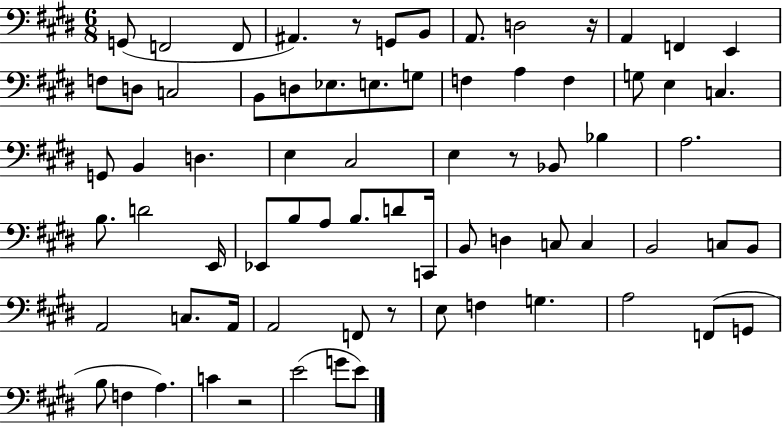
{
  \clef bass
  \numericTimeSignature
  \time 6/8
  \key e \major
  g,8( f,2 f,8 | ais,4.) r8 g,8 b,8 | a,8. d2 r16 | a,4 f,4 e,4 | \break f8 d8 c2 | b,8 d8 ees8. e8. g8 | f4 a4 f4 | g8 e4 c4. | \break g,8 b,4 d4. | e4 cis2 | e4 r8 bes,8 bes4 | a2. | \break b8. d'2 e,16 | ees,8 b8 a8 b8. d'8 c,16 | b,8 d4 c8 c4 | b,2 c8 b,8 | \break a,2 c8. a,16 | a,2 f,8 r8 | e8 f4 g4. | a2 f,8( g,8 | \break b8 f4 a4.) | c'4 r2 | e'2( g'8 e'8) | \bar "|."
}